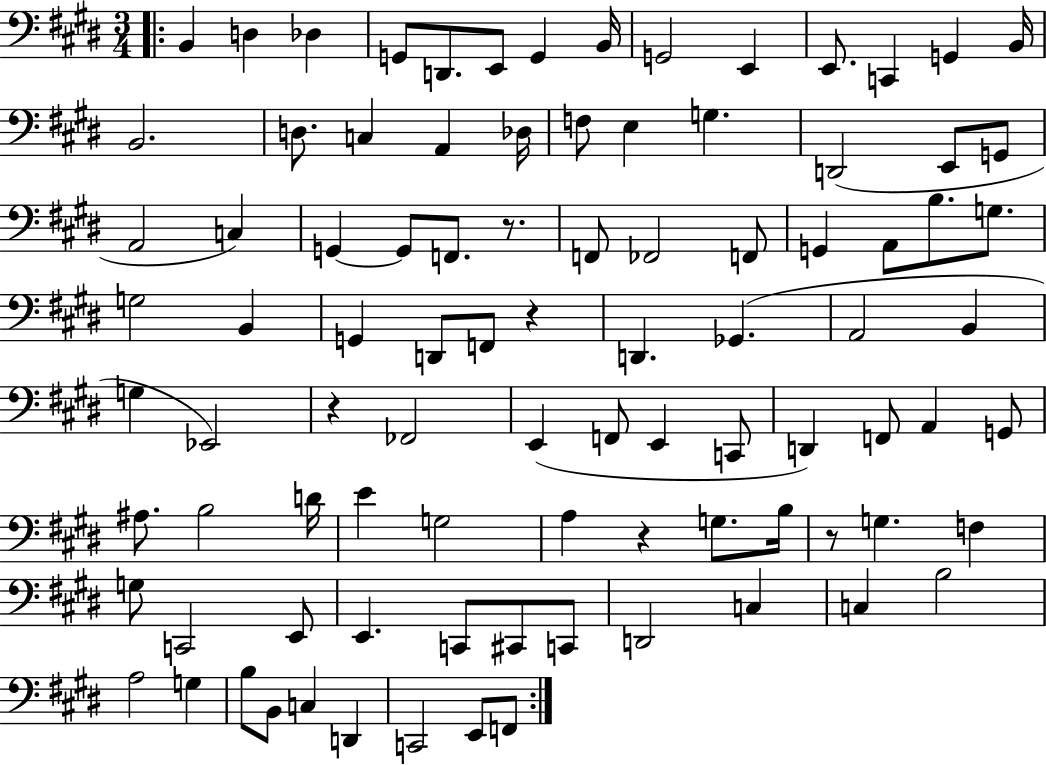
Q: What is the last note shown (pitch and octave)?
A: F2